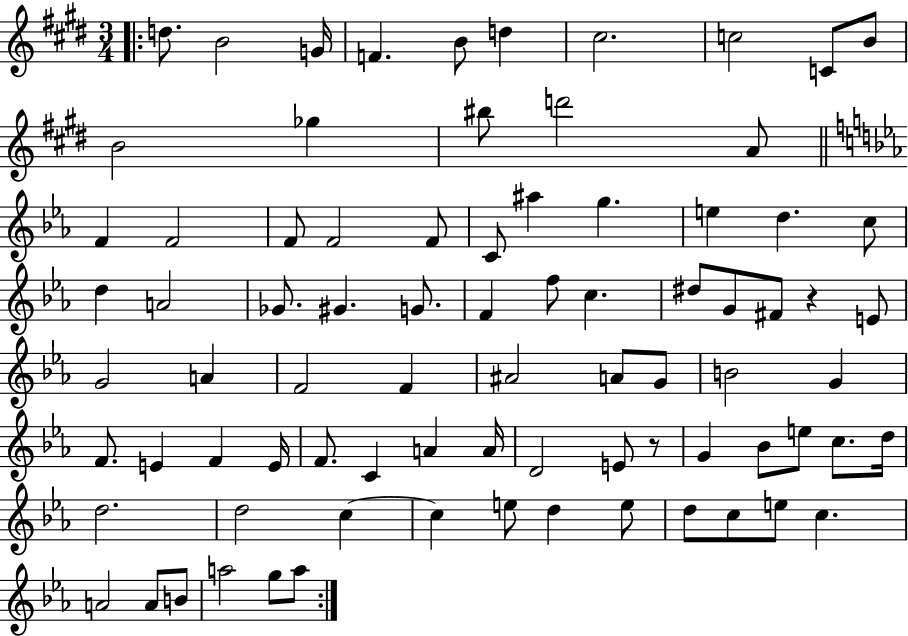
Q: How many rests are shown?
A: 2